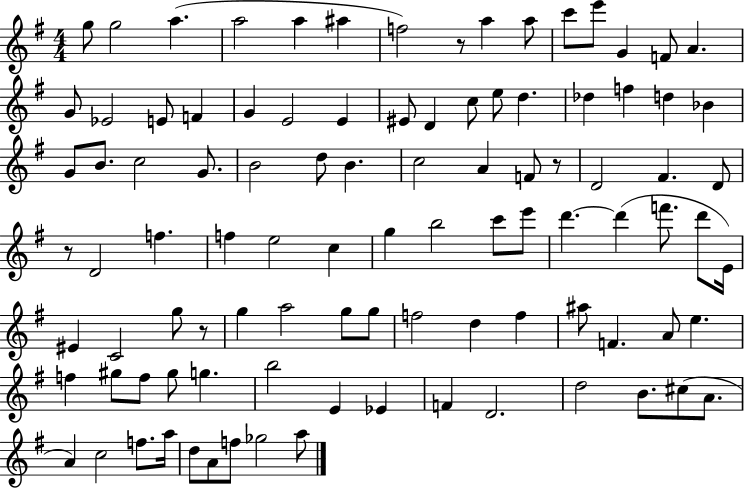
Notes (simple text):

G5/e G5/h A5/q. A5/h A5/q A#5/q F5/h R/e A5/q A5/e C6/e E6/e G4/q F4/e A4/q. G4/e Eb4/h E4/e F4/q G4/q E4/h E4/q E#4/e D4/q C5/e E5/e D5/q. Db5/q F5/q D5/q Bb4/q G4/e B4/e. C5/h G4/e. B4/h D5/e B4/q. C5/h A4/q F4/e R/e D4/h F#4/q. D4/e R/e D4/h F5/q. F5/q E5/h C5/q G5/q B5/h C6/e E6/e D6/q. D6/q F6/e. D6/e E4/s E#4/q C4/h G5/e R/e G5/q A5/h G5/e G5/e F5/h D5/q F5/q A#5/e F4/q. A4/e E5/q. F5/q G#5/e F5/e G#5/e G5/q. B5/h E4/q Eb4/q F4/q D4/h. D5/h B4/e. C#5/e A4/e. A4/q C5/h F5/e. A5/s D5/e A4/e F5/e Gb5/h A5/e